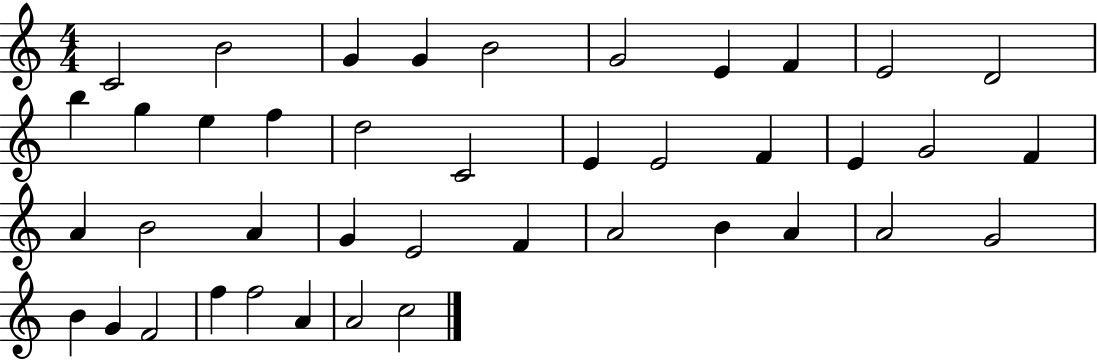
{
  \clef treble
  \numericTimeSignature
  \time 4/4
  \key c \major
  c'2 b'2 | g'4 g'4 b'2 | g'2 e'4 f'4 | e'2 d'2 | \break b''4 g''4 e''4 f''4 | d''2 c'2 | e'4 e'2 f'4 | e'4 g'2 f'4 | \break a'4 b'2 a'4 | g'4 e'2 f'4 | a'2 b'4 a'4 | a'2 g'2 | \break b'4 g'4 f'2 | f''4 f''2 a'4 | a'2 c''2 | \bar "|."
}